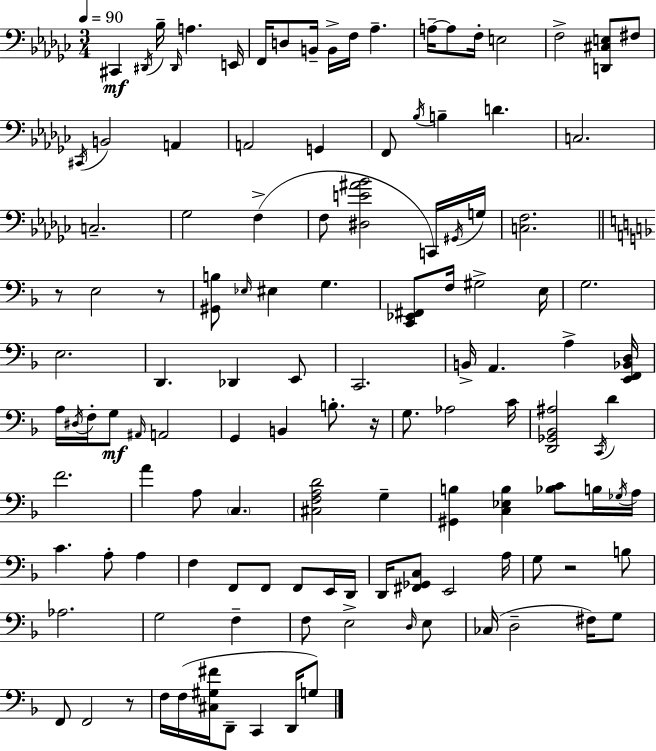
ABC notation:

X:1
T:
M:3/4
L:1/8
Q:1/4=90
K:Ebm clef=bass
!mf!^C,,2 {/^D,,/2} !tenuto!B,/2 {^D,,/2} =A,3 =E,,/2 | F,,/2 =D, !tenuto!=B,,/2 !accent!=B,,/2 F,/2 !tenuto!A,3 | !tenuto!=A,/2- =A, .F,/2 =E,4 | !accent!F,4 [=D,,^C,=E,] ^F, |
{/^C,,/2} =B,,4 =A,,2 | =A,,4 =G,,2 | F,, {/B,/2} !tenuto!=B,2 =D3 | =C,6 |
!tenuto!=C,6 | G,4 (!accent!F,2 | F, [^D,=E^AB]4 =C,,/2) {/^G,,/2} =G,/2 | [=C,F,]6 ||
K:F clef=bass
z E,4 z | [^G,,=B,] {_E,/2} ^E,2 =G,3 | [C,,_E,,^F,,] =F,/2 !accent!^G,4 =E,/2 | G,6 |
E,6 | D,,3 _D,,2 E,, | C,,6 | !accent!=B,,/2 A,,3 !accent!A,2 [E,,F,,_B,,D,]/2 |
A,/2 {/^D,/2} .F,/2 !mf!G, {^A,,/2} =A,,4 | G,,2 =B,,2 .=B,3/2 z/2 | G,3/2 _A,4 C/2 | [D,,_G,,B,,^A,]4 {/C,,/2} D2 |
F6 | A2 A, C,3 | [^C,F,A,D]4 !tenuto!G,2 | [^G,,=B,]2 [C,_E,=B,]2 [_B,C] =B,/2 {/_G,/2} A,/2 |
C3 .A, A,2 | F,2 F,, F,, F,, E,,/2 D,,/2 | D,,/2 [^F,,_G,,C,] E,,4 A,/2 | G, z4 =B, |
_A,6 | G,4 !tenuto!F,2 | F, !accent!E,4 {D,/2} E, | (_C,/2 !tenuto!D,4 ^F,/2) G, |
F,, F,,4 z | F,/2 (F,/2 [^C,^G,^F]/2 !tenuto!D,, =C,,2 D,,/2 =G,) |]